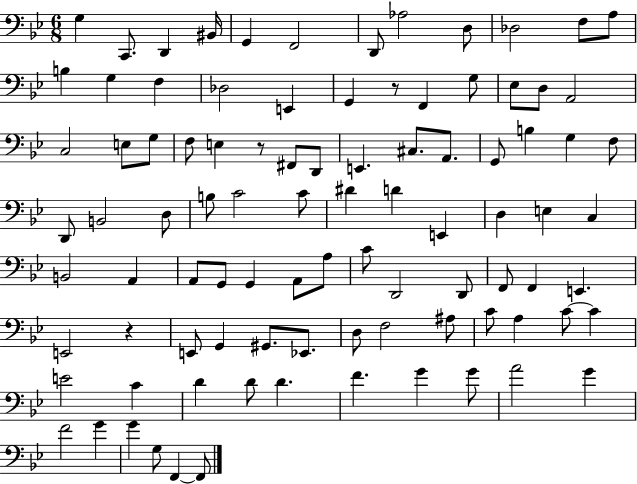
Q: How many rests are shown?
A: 3